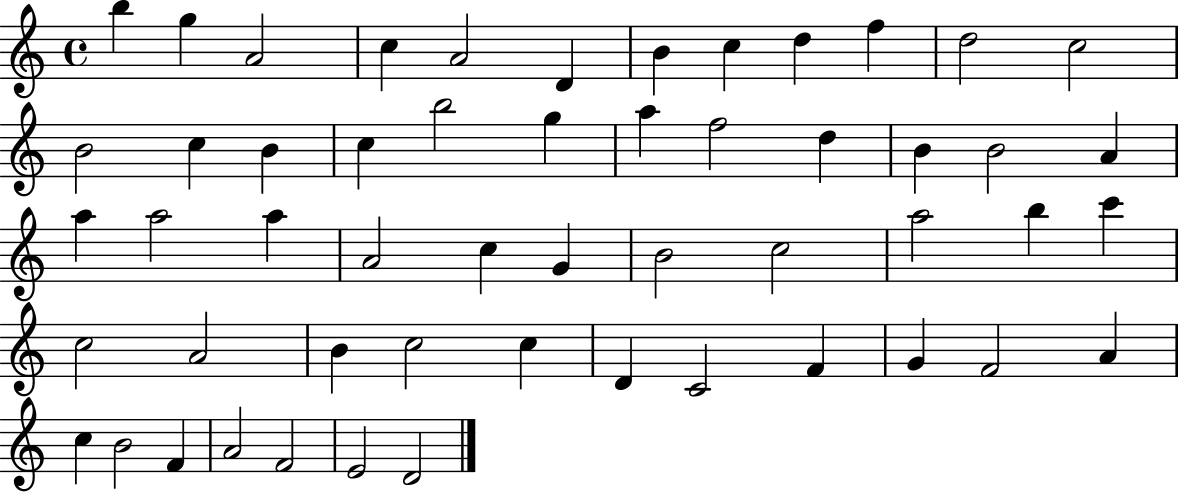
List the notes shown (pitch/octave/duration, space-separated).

B5/q G5/q A4/h C5/q A4/h D4/q B4/q C5/q D5/q F5/q D5/h C5/h B4/h C5/q B4/q C5/q B5/h G5/q A5/q F5/h D5/q B4/q B4/h A4/q A5/q A5/h A5/q A4/h C5/q G4/q B4/h C5/h A5/h B5/q C6/q C5/h A4/h B4/q C5/h C5/q D4/q C4/h F4/q G4/q F4/h A4/q C5/q B4/h F4/q A4/h F4/h E4/h D4/h